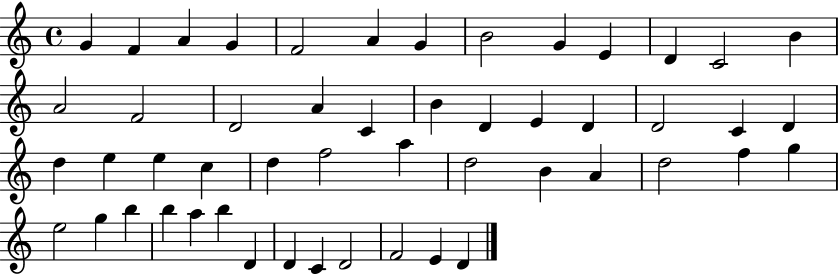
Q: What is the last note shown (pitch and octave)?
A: D4